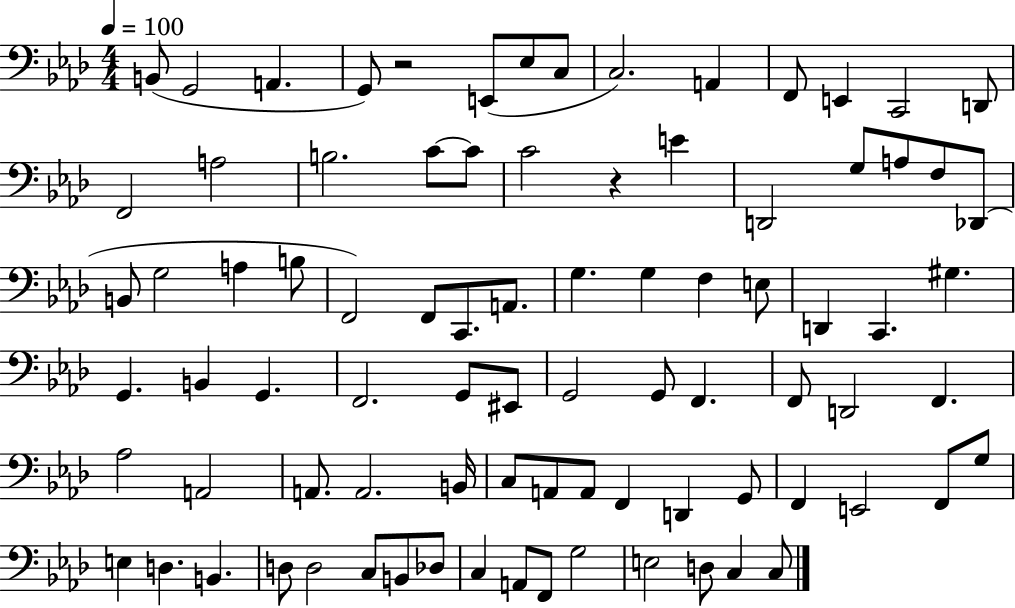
B2/e G2/h A2/q. G2/e R/h E2/e Eb3/e C3/e C3/h. A2/q F2/e E2/q C2/h D2/e F2/h A3/h B3/h. C4/e C4/e C4/h R/q E4/q D2/h G3/e A3/e F3/e Db2/e B2/e G3/h A3/q B3/e F2/h F2/e C2/e. A2/e. G3/q. G3/q F3/q E3/e D2/q C2/q. G#3/q. G2/q. B2/q G2/q. F2/h. G2/e E#2/e G2/h G2/e F2/q. F2/e D2/h F2/q. Ab3/h A2/h A2/e. A2/h. B2/s C3/e A2/e A2/e F2/q D2/q G2/e F2/q E2/h F2/e G3/e E3/q D3/q. B2/q. D3/e D3/h C3/e B2/e Db3/e C3/q A2/e F2/e G3/h E3/h D3/e C3/q C3/e